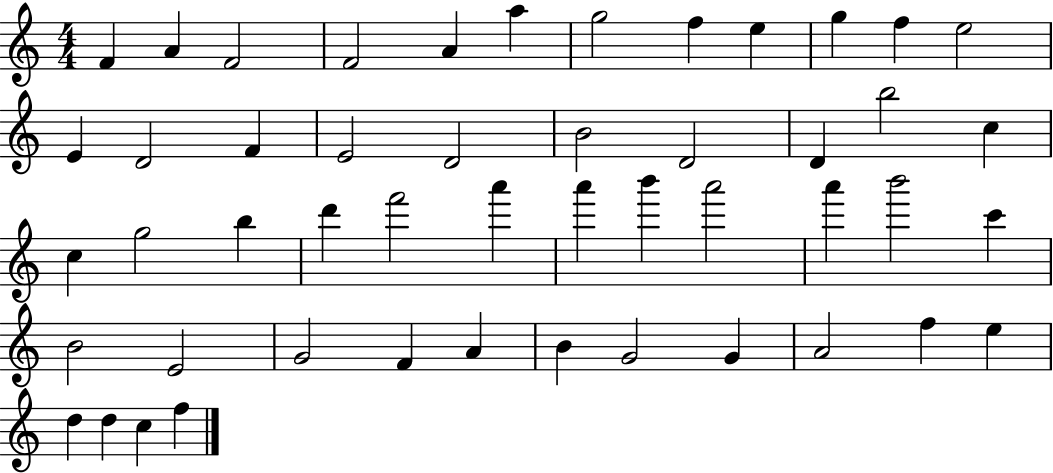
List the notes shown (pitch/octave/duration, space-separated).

F4/q A4/q F4/h F4/h A4/q A5/q G5/h F5/q E5/q G5/q F5/q E5/h E4/q D4/h F4/q E4/h D4/h B4/h D4/h D4/q B5/h C5/q C5/q G5/h B5/q D6/q F6/h A6/q A6/q B6/q A6/h A6/q B6/h C6/q B4/h E4/h G4/h F4/q A4/q B4/q G4/h G4/q A4/h F5/q E5/q D5/q D5/q C5/q F5/q